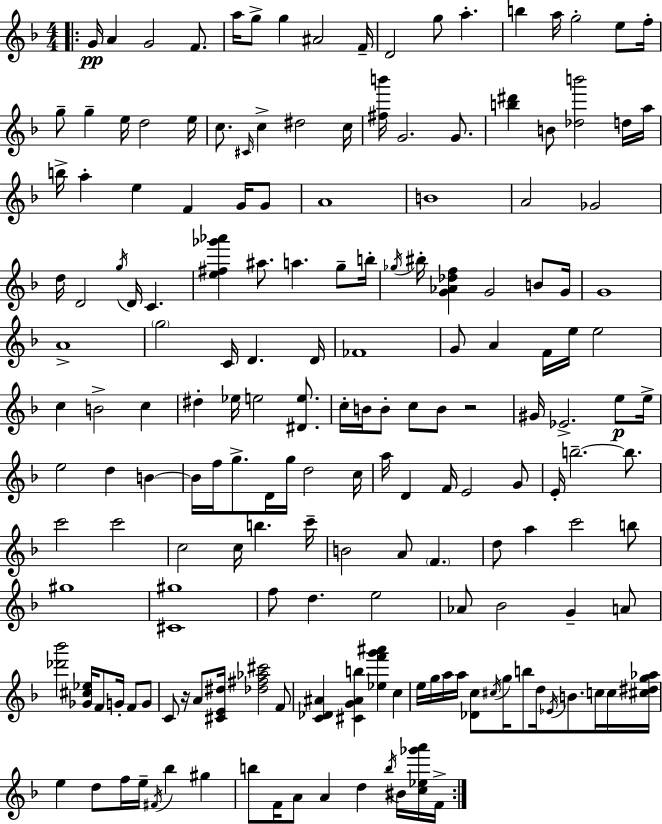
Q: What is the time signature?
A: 4/4